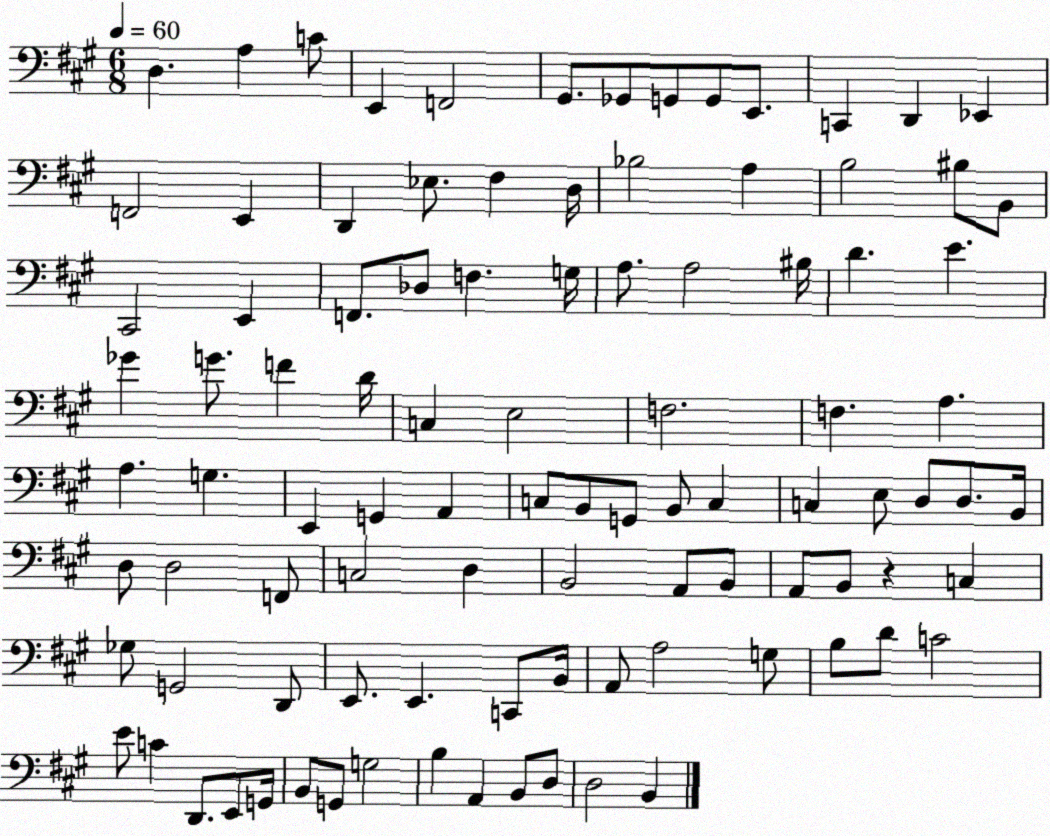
X:1
T:
M:6/8
L:1/8
Q:1/4=60
K:A clef=bass
D,3 A,2 =C | E,,2 =F,,4 | G,,3/2 _G,, =G,, =G,, E,,3/2 | =C,,2 D,,2 _E,,2 |
=F,,4 E,,2 | D,,2 _E,3/2 F,2 D,/2 | _B,4 A,2 | B,4 ^B, =B,, |
C,,4 E,,2 | =F,,3/2 _D, =F,3 =G,/2 | A,3/2 A,4 ^B,/2 | D3 E3 |
_G2 =G3/2 =F2 D/2 | =C,2 E,4 | =F,6 | =F,3 A,3 |
A,3 =G,3 | E,,2 =G,,2 A,,2 | =C, B,, =G,, B,, =C,2 | =C,2 E, D, D,3/2 B,,/2 |
D, D,4 =F,, | =C,4 D,2 | B,,4 A,, B,, | A,, B,, z2 =C,2 |
_G, =G,,4 D,, | E,,3/2 E,,3 =C,, B,,/2 | A,, A,4 =G, | B, D =C4 |
E =C2 D,,3/2 E,, =G,,/2 | B,, =G,, =G,4 | B,2 A,,2 B,, D, | D,4 B,,2 |]